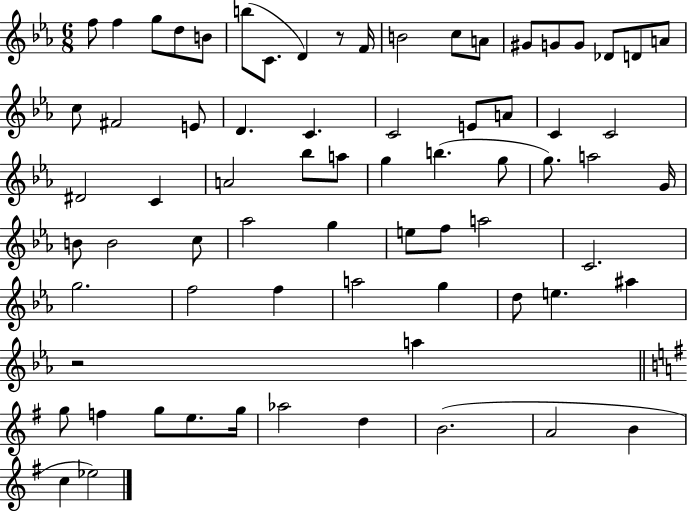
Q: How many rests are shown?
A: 2